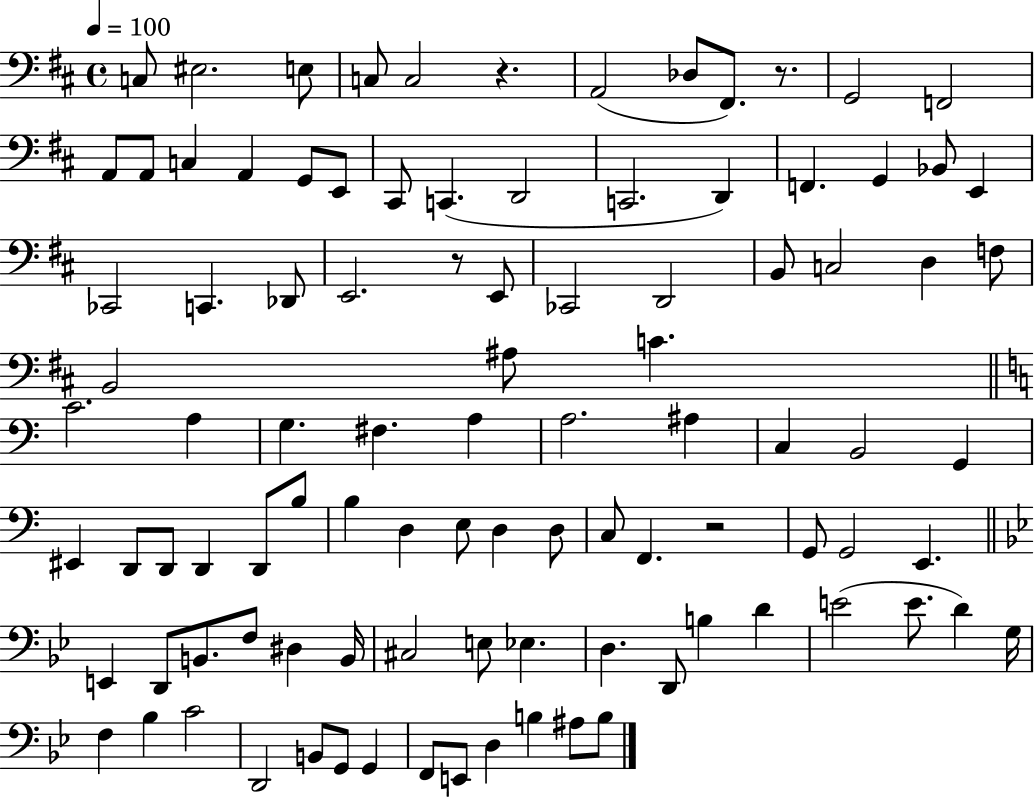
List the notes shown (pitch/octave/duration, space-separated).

C3/e E#3/h. E3/e C3/e C3/h R/q. A2/h Db3/e F#2/e. R/e. G2/h F2/h A2/e A2/e C3/q A2/q G2/e E2/e C#2/e C2/q. D2/h C2/h. D2/q F2/q. G2/q Bb2/e E2/q Cb2/h C2/q. Db2/e E2/h. R/e E2/e Cb2/h D2/h B2/e C3/h D3/q F3/e B2/h A#3/e C4/q. C4/h. A3/q G3/q. F#3/q. A3/q A3/h. A#3/q C3/q B2/h G2/q E#2/q D2/e D2/e D2/q D2/e B3/e B3/q D3/q E3/e D3/q D3/e C3/e F2/q. R/h G2/e G2/h E2/q. E2/q D2/e B2/e. F3/e D#3/q B2/s C#3/h E3/e Eb3/q. D3/q. D2/e B3/q D4/q E4/h E4/e. D4/q G3/s F3/q Bb3/q C4/h D2/h B2/e G2/e G2/q F2/e E2/e D3/q B3/q A#3/e B3/e